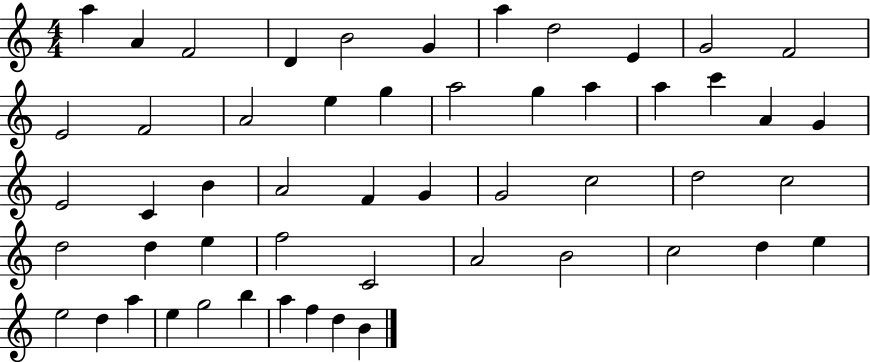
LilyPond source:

{
  \clef treble
  \numericTimeSignature
  \time 4/4
  \key c \major
  a''4 a'4 f'2 | d'4 b'2 g'4 | a''4 d''2 e'4 | g'2 f'2 | \break e'2 f'2 | a'2 e''4 g''4 | a''2 g''4 a''4 | a''4 c'''4 a'4 g'4 | \break e'2 c'4 b'4 | a'2 f'4 g'4 | g'2 c''2 | d''2 c''2 | \break d''2 d''4 e''4 | f''2 c'2 | a'2 b'2 | c''2 d''4 e''4 | \break e''2 d''4 a''4 | e''4 g''2 b''4 | a''4 f''4 d''4 b'4 | \bar "|."
}